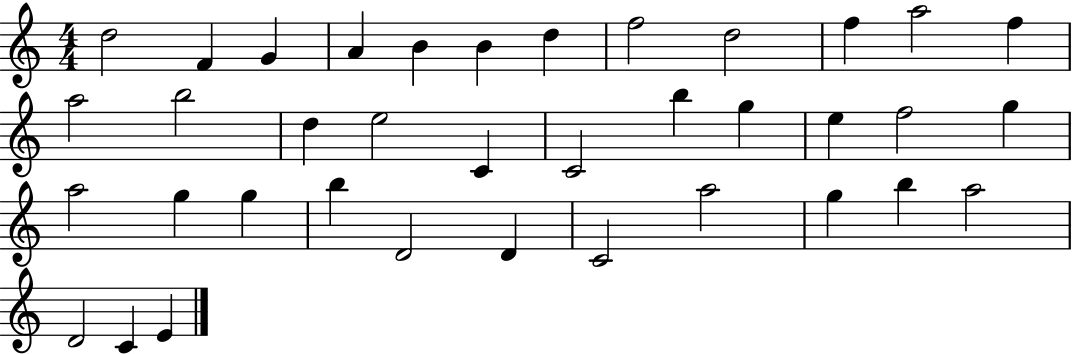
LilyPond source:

{
  \clef treble
  \numericTimeSignature
  \time 4/4
  \key c \major
  d''2 f'4 g'4 | a'4 b'4 b'4 d''4 | f''2 d''2 | f''4 a''2 f''4 | \break a''2 b''2 | d''4 e''2 c'4 | c'2 b''4 g''4 | e''4 f''2 g''4 | \break a''2 g''4 g''4 | b''4 d'2 d'4 | c'2 a''2 | g''4 b''4 a''2 | \break d'2 c'4 e'4 | \bar "|."
}